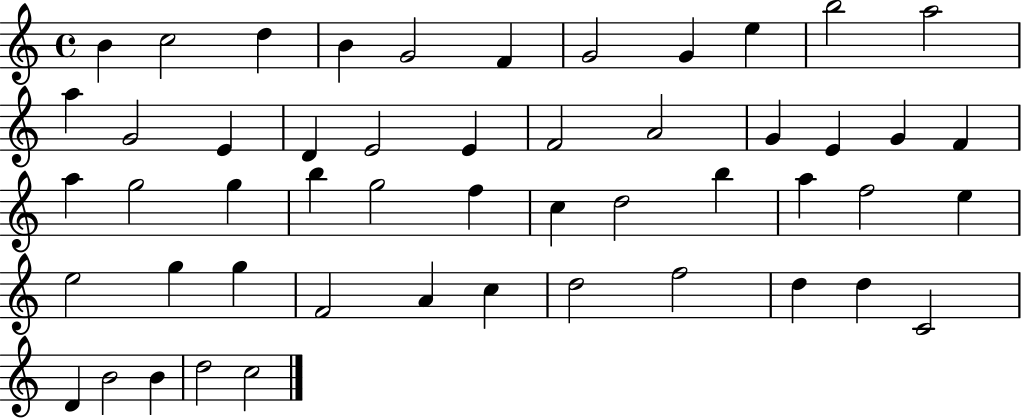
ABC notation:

X:1
T:
M:C
L:1/8
K:C
B2 c4 d2 | B2 G4 F2 | G4 G2 e2 | b4 a4 |
a2 G4 E2 | D2 E4 E2 | F4 A4 | G2 E2 G2 F2 |
a2 g4 g2 | b2 g4 f2 | c2 d4 b2 | a2 f4 e2 |
e4 g2 g2 | F4 A2 c2 | d4 f4 | d2 d2 C4 |
D2 B4 B2 | d4 c4 |]